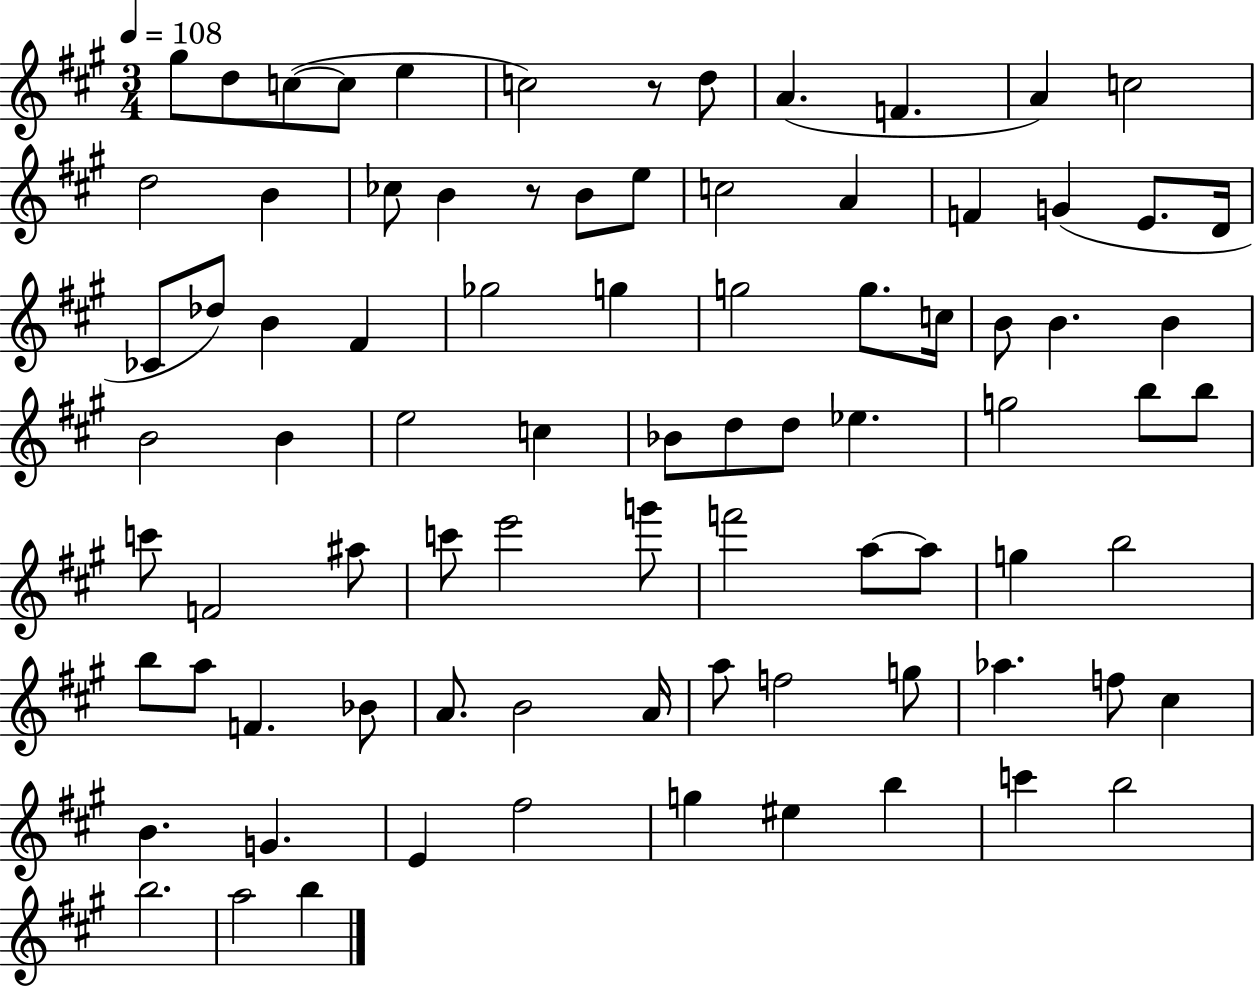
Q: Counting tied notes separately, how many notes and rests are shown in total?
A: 84